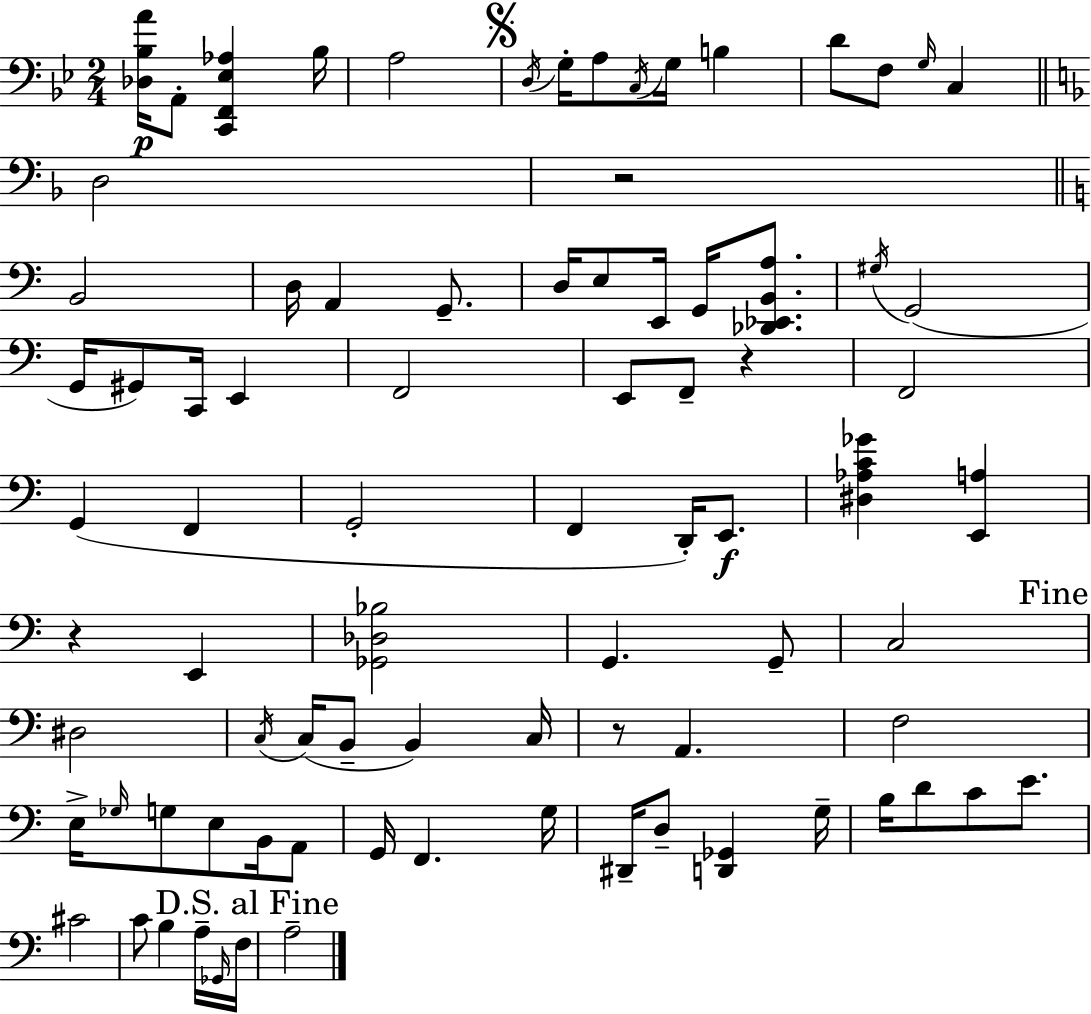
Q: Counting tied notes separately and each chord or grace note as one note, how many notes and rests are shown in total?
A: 84